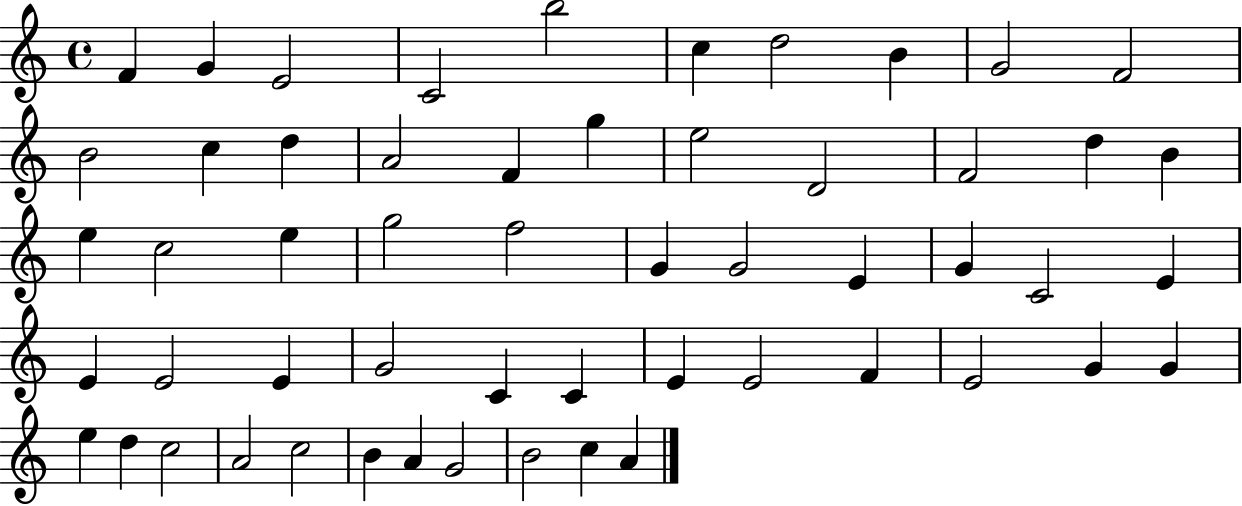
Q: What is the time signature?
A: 4/4